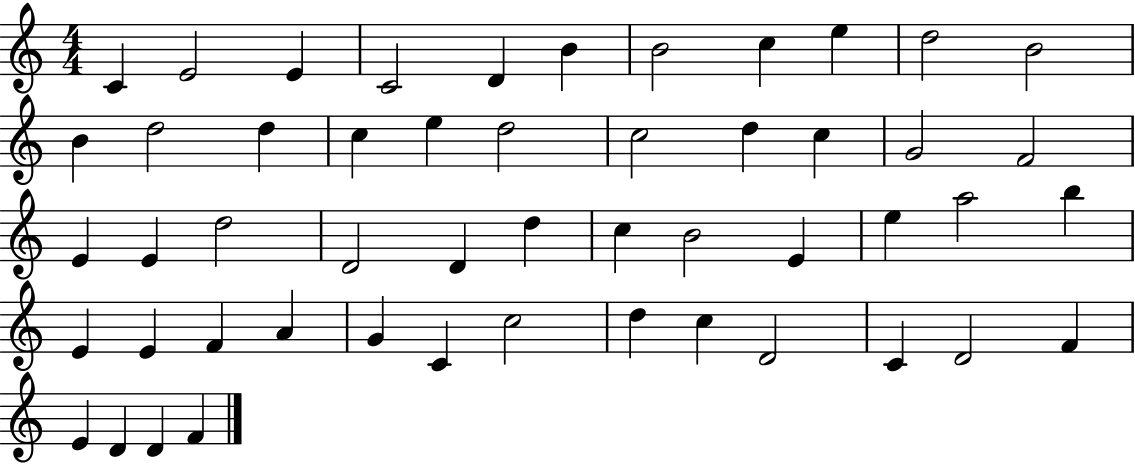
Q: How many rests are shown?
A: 0